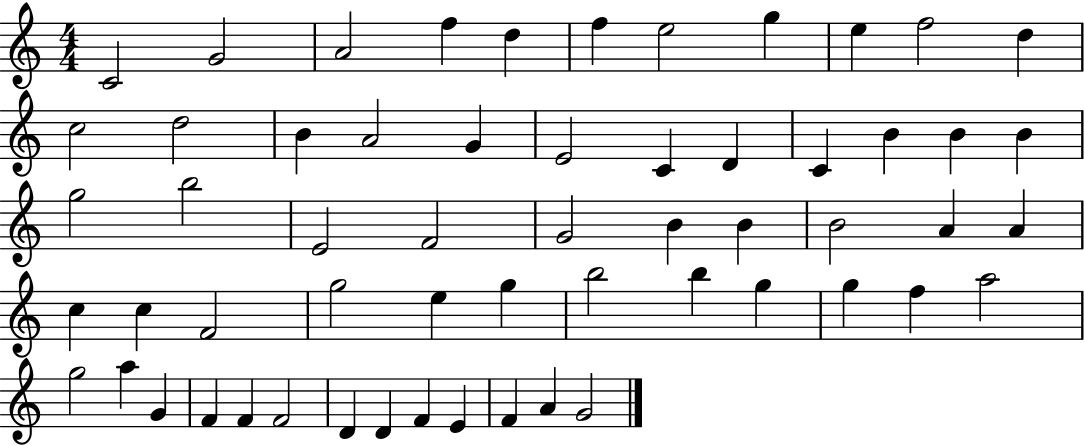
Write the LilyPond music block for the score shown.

{
  \clef treble
  \numericTimeSignature
  \time 4/4
  \key c \major
  c'2 g'2 | a'2 f''4 d''4 | f''4 e''2 g''4 | e''4 f''2 d''4 | \break c''2 d''2 | b'4 a'2 g'4 | e'2 c'4 d'4 | c'4 b'4 b'4 b'4 | \break g''2 b''2 | e'2 f'2 | g'2 b'4 b'4 | b'2 a'4 a'4 | \break c''4 c''4 f'2 | g''2 e''4 g''4 | b''2 b''4 g''4 | g''4 f''4 a''2 | \break g''2 a''4 g'4 | f'4 f'4 f'2 | d'4 d'4 f'4 e'4 | f'4 a'4 g'2 | \break \bar "|."
}